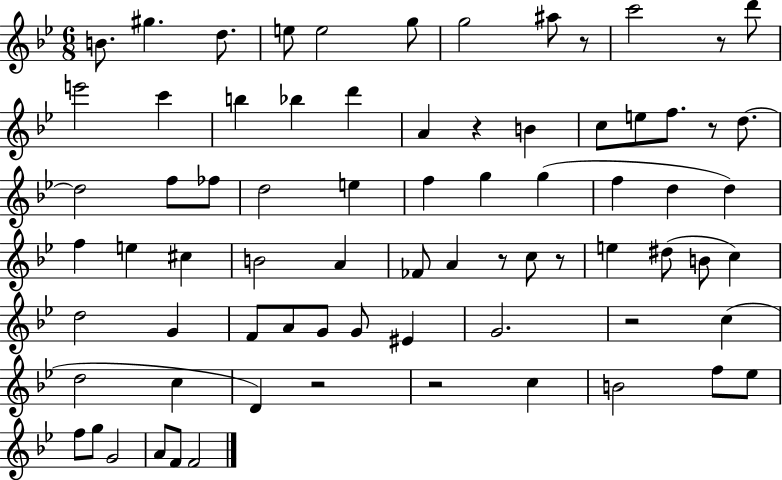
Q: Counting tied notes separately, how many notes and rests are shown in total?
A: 75